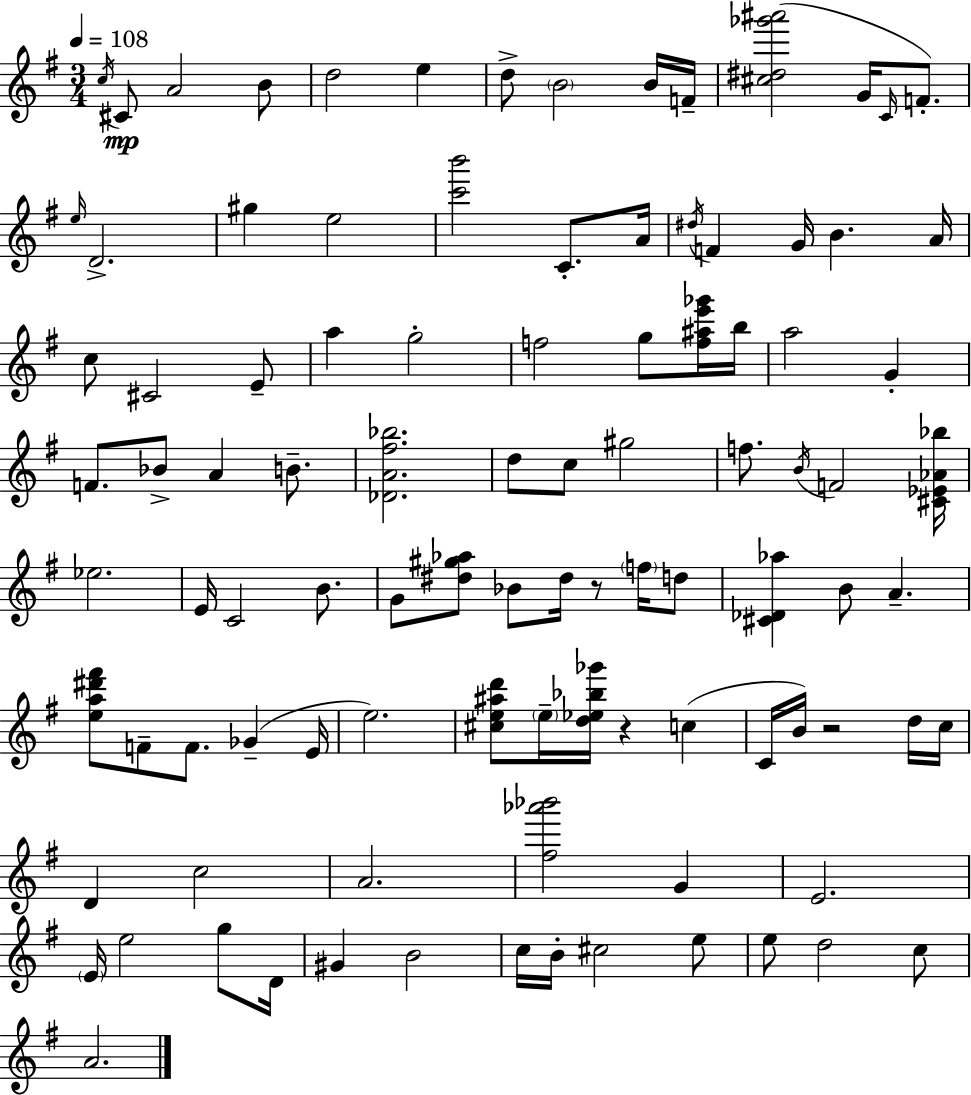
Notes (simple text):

{C5/s} C#4/e A4/h B4/e D5/h E5/q D5/e B4/h B4/s F4/s [C#5,D#5,Gb6,A#6]/h G4/s {C4/s} F4/e. {E5/s} D4/h. G#5/q E5/h [C6,B6]/h C4/e. A4/s {D#5/s} F4/q G4/s B4/q. A4/s C5/e C#4/h E4/e A5/q G5/h F5/h G5/e [F5,A#5,E6,Gb6]/s B5/s A5/h G4/q F4/e. Bb4/e A4/q B4/e. [Db4,A4,F#5,Bb5]/h. D5/e C5/e G#5/h F5/e. {B4/s} F4/h [C#4,Eb4,Ab4,Bb5]/s Eb5/h. E4/s C4/h B4/e. G4/e [D#5,G#5,Ab5]/e Bb4/e D#5/s R/e F5/s D5/e [C#4,Db4,Ab5]/q B4/e A4/q. [E5,A5,D#6,F#6]/e F4/e F4/e. Gb4/q E4/s E5/h. [C#5,E5,A#5,D6]/e E5/s [D5,Eb5,Bb5,Gb6]/s R/q C5/q C4/s B4/s R/h D5/s C5/s D4/q C5/h A4/h. [F#5,Ab6,Bb6]/h G4/q E4/h. E4/s E5/h G5/e D4/s G#4/q B4/h C5/s B4/s C#5/h E5/e E5/e D5/h C5/e A4/h.